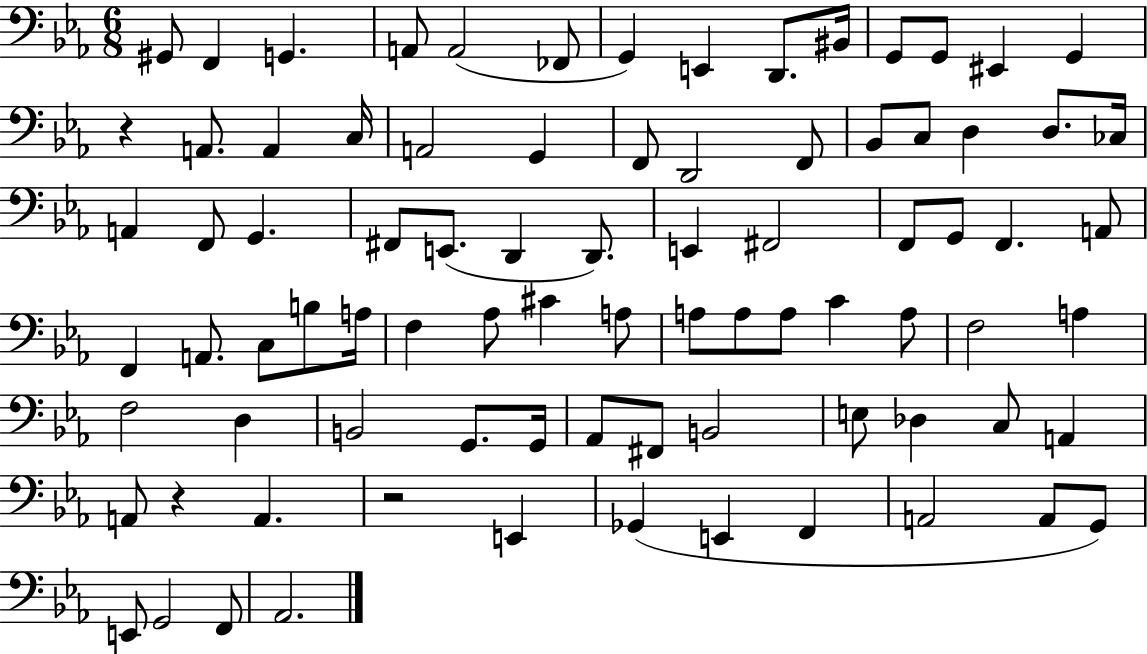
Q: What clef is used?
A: bass